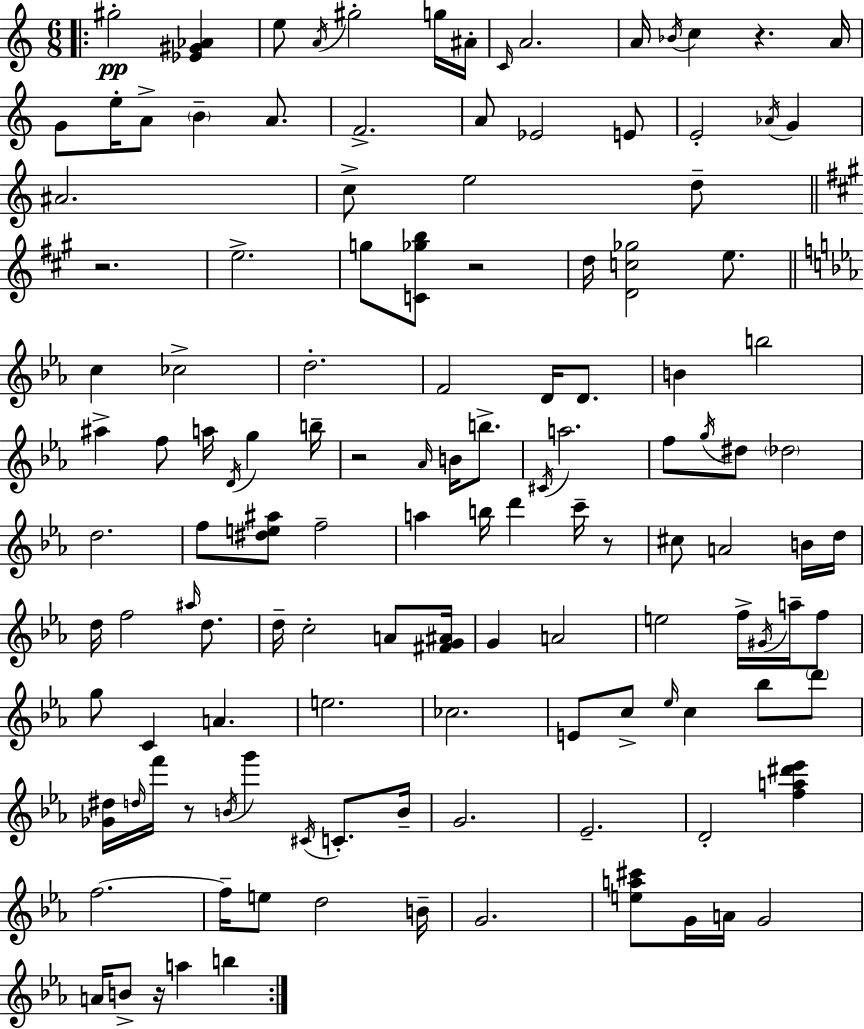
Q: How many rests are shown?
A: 7